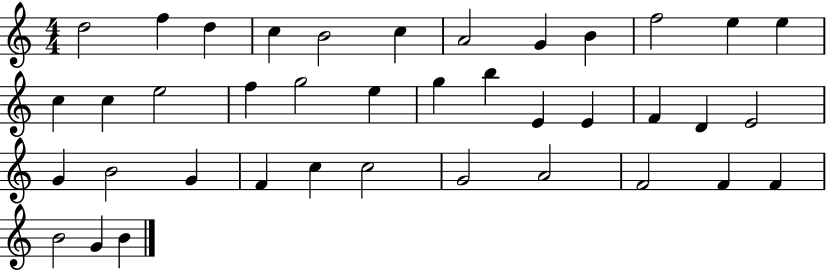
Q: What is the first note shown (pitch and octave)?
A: D5